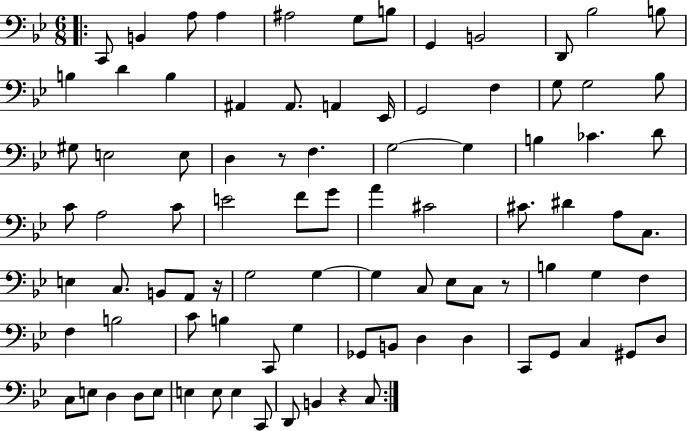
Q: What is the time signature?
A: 6/8